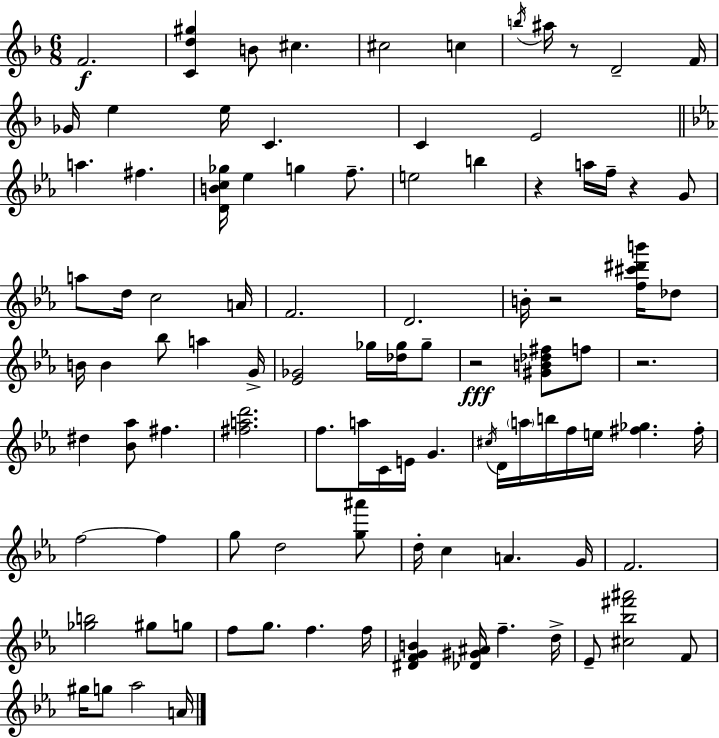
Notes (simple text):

F4/h. [C4,D5,G#5]/q B4/e C#5/q. C#5/h C5/q {B5/s} A#5/s R/e D4/h F4/s Gb4/s E5/q E5/s C4/q. C4/q E4/h A5/q. F#5/q. [D4,B4,C5,Gb5]/s Eb5/q G5/q F5/e. E5/h B5/q R/q A5/s F5/s R/q G4/e A5/e D5/s C5/h A4/s F4/h. D4/h. B4/s R/h [F5,C#6,D#6,B6]/s Db5/e B4/s B4/q Bb5/e A5/q G4/s [Eb4,Gb4]/h Gb5/s [Db5,Gb5]/s Gb5/e R/h [G#4,B4,Db5,F#5]/e F5/e R/h. D#5/q [Bb4,Ab5]/e F#5/q. [F#5,A5,D6]/h. F5/e. A5/s C4/s E4/s G4/q. {C#5/s} D4/s A5/s B5/s F5/s E5/s [F#5,Gb5]/q. F#5/s F5/h F5/q G5/e D5/h [G5,A#6]/e D5/s C5/q A4/q. G4/s F4/h. [Gb5,B5]/h G#5/e G5/e F5/e G5/e. F5/q. F5/s [D#4,F4,G4,B4]/q [Db4,G#4,A#4]/s F5/q. D5/s Eb4/e [C#5,Bb5,F#6,A#6]/h F4/e G#5/s G5/e Ab5/h A4/s